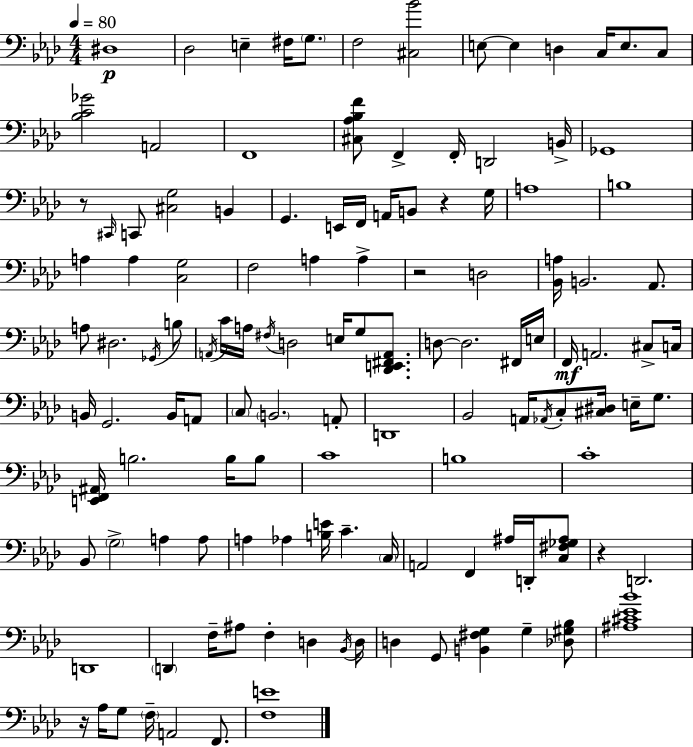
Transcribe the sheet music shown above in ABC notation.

X:1
T:
M:4/4
L:1/8
Q:1/4=80
K:Fm clef=bass
!p!^D,8 | D,4 !tenuto!=E,2 ^F,/2 G,3/2 | F,4 [^C,B]4 | =E,- =E,2 =D,2 C,/2 =E,3/2 C, |
[B,C_G]4 =A,,4 | F,,8 | [^C,A,B,F] !accent!F,,2 .F,,/2 =D,,4 !accent!=B,,/2 | _G,,8 |
z {^C,,/2} =C,, [^C,G,]4 =B,,2 | G,,3 =E,,/2 F,,/2 =A,,/2 =B,, z2 G,/2 | =A,8 | =B,8 |
=A,2 =A,2 [C,G,]4 | F,4 =A,2 !accent!=A,2 | z4 =D,4 | [B,,=A,]/2 =B,,6 _A,,3/2 |
=A, ^D,6 {/_G,,/2} =B, | {/=A,,/2} C/2 =A,/2 {/^F,/2} =D,4 =E,/2 G, [_D,,=E,,^F,,=A,,]3/2 | =D,- =D,6 ^F,,/2 =E,/2 | !mf!F,,/2 =A,,6 !accent!^C, =C,/2 |
=B,,/2 G,,6 =B,,/2 =A,, | C, =B,,6 .=A,, | =D,,8 | B,,4 =A,,/2 {/_A,,/2} .C, [^C,^D,]/2 !tenuto!=E,/2 G,3/2 |
[=E,,F,,^A,,]/2 =B,6 =B,/2 =B, | C8 | =B,8 | .C8 |
B,, !accent!G,4 =A,2 =A, | =A,2 _A,2 [=B,=E]/2 !tenuto!C3 C,/2 | =A,,4 F,,2 ^A,/2 .=D,,/2 [C,^F,_G,^A,] | z2 =D,,6 |
=D,,8 | =D,,2 !tenuto!F,/2 ^A, .F,2 =D,2 {/B,,/2} =D,/2 | =D,2 G,, [=B,,^F,G,]2 !tenuto!G,2 [_D,^G,_B,] | [^A,^CEB]8 |
z/2 A,/2 G, !tenuto!F,/2 =A,,4 F,,3/2 | [F,=E]8 |]